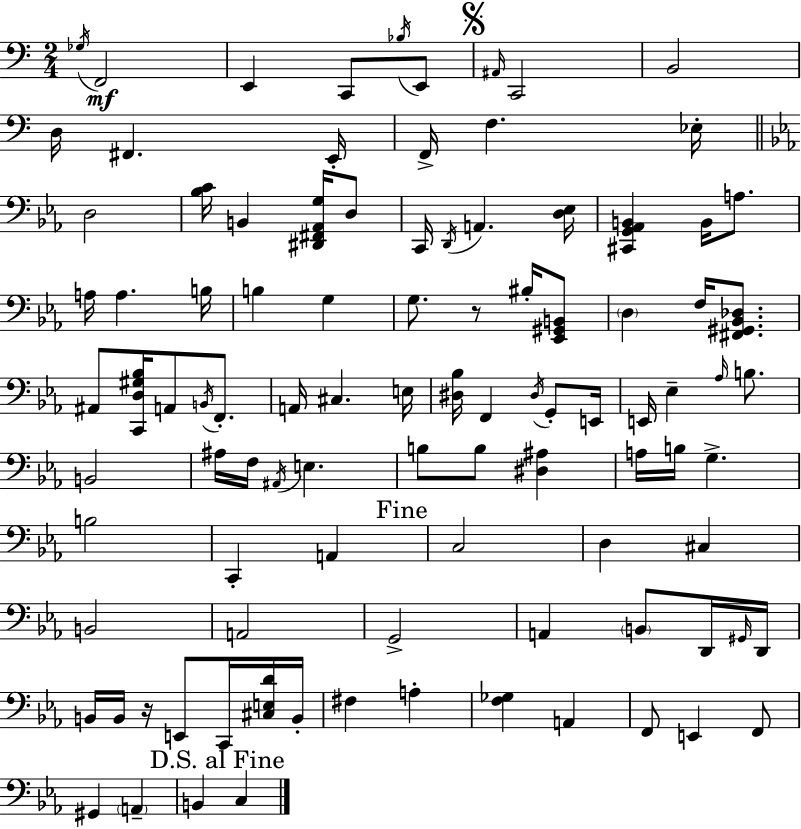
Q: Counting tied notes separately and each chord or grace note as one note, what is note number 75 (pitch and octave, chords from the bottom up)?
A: G2